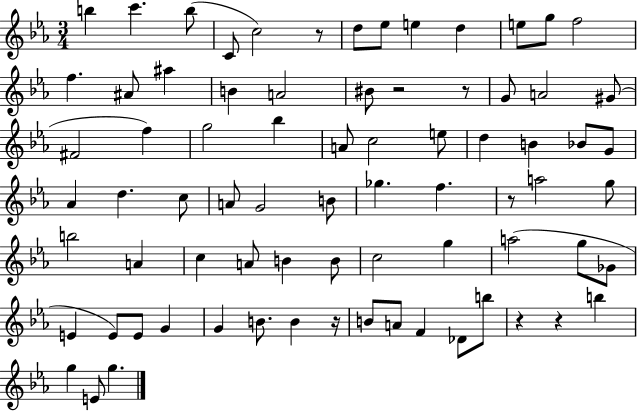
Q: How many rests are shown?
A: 7